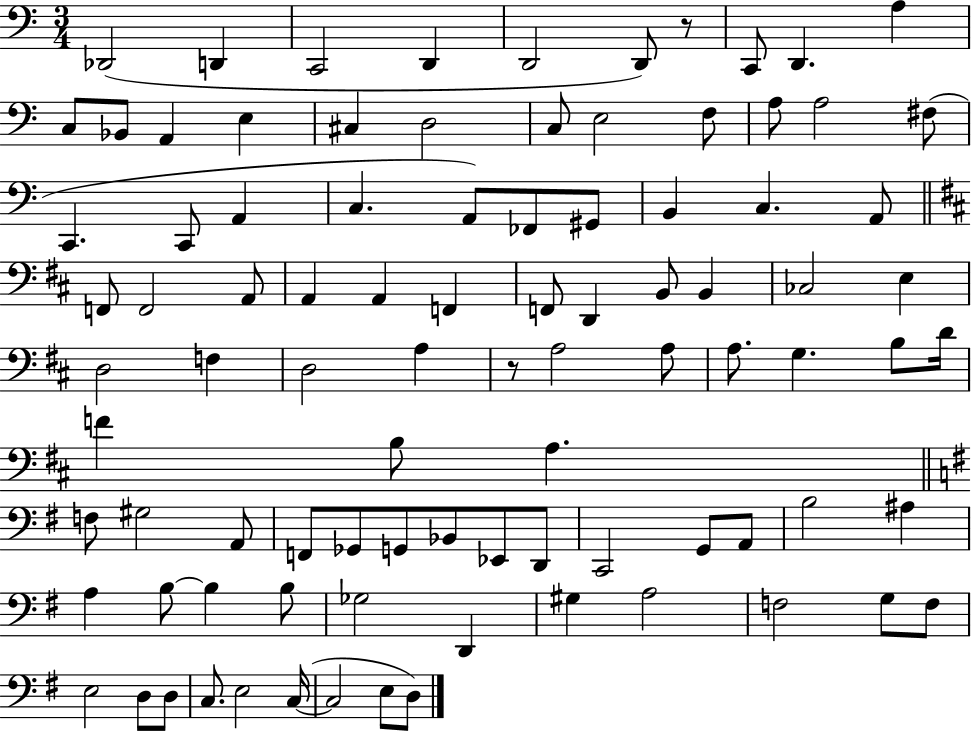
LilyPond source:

{
  \clef bass
  \numericTimeSignature
  \time 3/4
  \key c \major
  des,2( d,4 | c,2 d,4 | d,2 d,8) r8 | c,8 d,4. a4 | \break c8 bes,8 a,4 e4 | cis4 d2 | c8 e2 f8 | a8 a2 fis8( | \break c,4. c,8 a,4 | c4. a,8) fes,8 gis,8 | b,4 c4. a,8 | \bar "||" \break \key d \major f,8 f,2 a,8 | a,4 a,4 f,4 | f,8 d,4 b,8 b,4 | ces2 e4 | \break d2 f4 | d2 a4 | r8 a2 a8 | a8. g4. b8 d'16 | \break f'4 b8 a4. | \bar "||" \break \key e \minor f8 gis2 a,8 | f,8 ges,8 g,8 bes,8 ees,8 d,8 | c,2 g,8 a,8 | b2 ais4 | \break a4 b8~ b4 b8 | ges2 d,4 | gis4 a2 | f2 g8 f8 | \break e2 d8 d8 | c8. e2 c16~( | c2 e8 d8) | \bar "|."
}